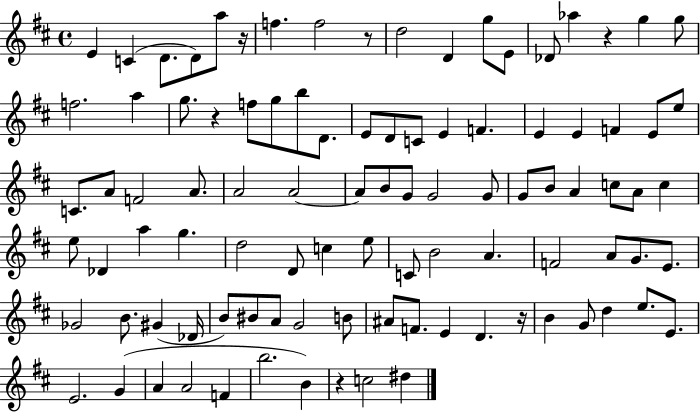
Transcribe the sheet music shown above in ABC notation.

X:1
T:
M:C
L:1/8
K:D
E2 (=C2 D3/2 D) a z/2 | =f3 =f4 z | d4 D2 g E | _D _a2 z2 g2 g |
=f6 a2 | g3/2 z2 =f g b D3/2 | E D =C E2 =F3 | E2 E2 =F2 E e |
=C3/2 A =F4 A3/2 | A4 A4- | A B G G4 G | G B A2 =c A =c2 |
e _D2 a2 g3 | d4 D =c2 e | =C B4 A3 | =F4 A G3/2 E3/2 |
_G4 B3/2 (^G2 _D/2 | B) ^B A G4 =B | ^A =F3/2 E2 D3 z/2 | B2 G d2 e3/2 E3/2 |
E6 (G2 | A2 A4 =F2 | b6 B2) | z2 =c4 ^d2 |]